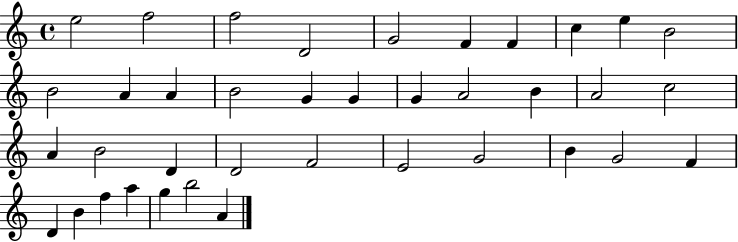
X:1
T:
M:C
L:1/8
K:C
e4 f4 | f4 D4 | G4 F2 F2 | c2 e2 B4 |
B4 A2 A2 | B4 G2 G2 | G2 A4 B2 | A4 c4 |
A2 B4 D2 | D4 F4 | E4 G4 | B2 G4 F2 |
D2 B2 f2 a2 | g2 b4 A2 |]